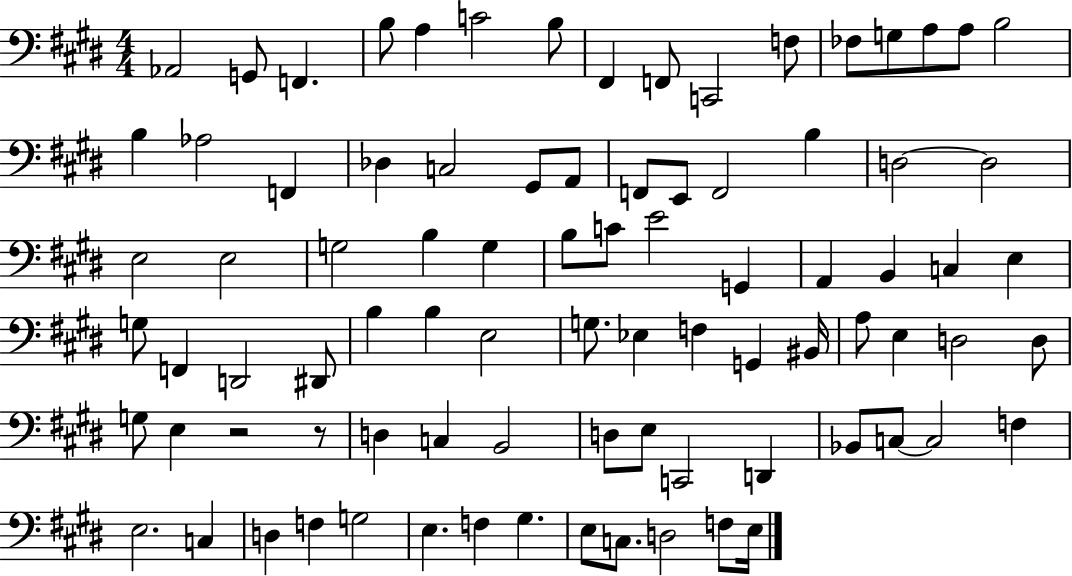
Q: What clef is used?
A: bass